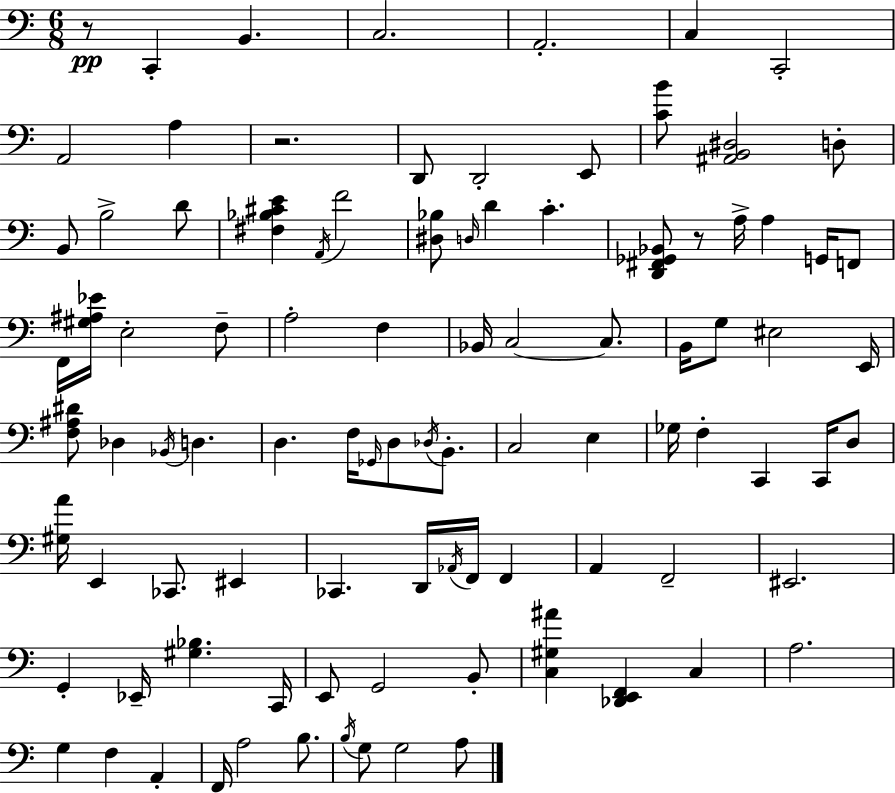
X:1
T:
M:6/8
L:1/8
K:C clef=bass
!pp!z .C,,2 B,,3 | C,6 | .A,,6 | C,2 .C,,4 |
A,,4 A,2 | z6 | D,, .D,,4 E,, | [CB] [^A,,B,,^D,]4 .=D, |
B,, !accent!B,4 D | [^F,_B,^CE]2 {/A,,/2} =F4 | [^D,_B,] {=D,/2} =D2 .C3 | [D,,^F,,_G,,_B,,] z !accent!A,/2 A,2 =G,,/2 =F,, |
F,,/2 [^G,^A,_E]/2 .=E,4 !tenuto!F, | .A,4 F,2 | _B,,/2 C,4- C,3/2 | B,,/2 G, ^E,4 =E,,/2 |
[F,^A,^D] _D,2 {/_B,,/2} =D,3 | D,3 F,/2 {_G,,/2} D, {/_D,/2} .B,,3/2 | C,4 E,2 | _G,/2 .F,2 C,,2 C,,/2 D, |
[^G,A]/2 E,,2 _C,,3/2 ^E,,2 | _C,,3 D,,/2 {/_A,,/2} F,,/2 F,,2 | A,,2 !tenuto!F,,4 | ^E,,6 |
.G,,2 !tenuto!_E,,/2 [^G,_B,]3 C,,/2 | E,, G,,4 .B,, | [C,^G,^A]2 [_D,,E,,F,,]2 C,2 | A,6 |
G,2 F,2 .A,,2 | F,,/2 A,4 B,3/2 | {/B,/2} G, G,4 A, |]